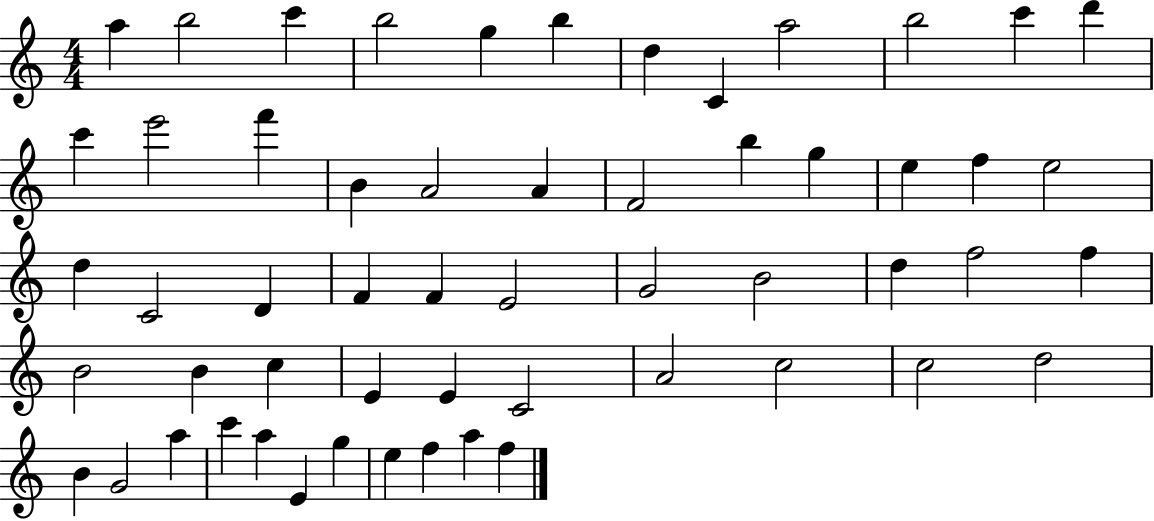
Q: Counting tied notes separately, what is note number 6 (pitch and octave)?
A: B5